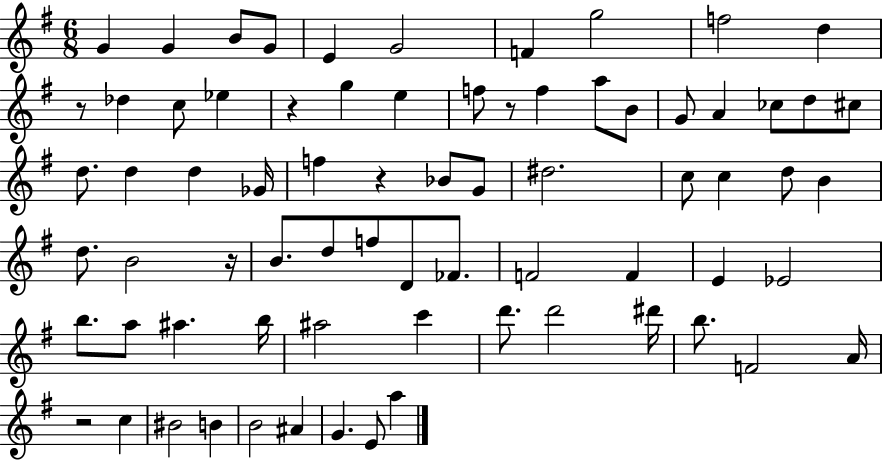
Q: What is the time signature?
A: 6/8